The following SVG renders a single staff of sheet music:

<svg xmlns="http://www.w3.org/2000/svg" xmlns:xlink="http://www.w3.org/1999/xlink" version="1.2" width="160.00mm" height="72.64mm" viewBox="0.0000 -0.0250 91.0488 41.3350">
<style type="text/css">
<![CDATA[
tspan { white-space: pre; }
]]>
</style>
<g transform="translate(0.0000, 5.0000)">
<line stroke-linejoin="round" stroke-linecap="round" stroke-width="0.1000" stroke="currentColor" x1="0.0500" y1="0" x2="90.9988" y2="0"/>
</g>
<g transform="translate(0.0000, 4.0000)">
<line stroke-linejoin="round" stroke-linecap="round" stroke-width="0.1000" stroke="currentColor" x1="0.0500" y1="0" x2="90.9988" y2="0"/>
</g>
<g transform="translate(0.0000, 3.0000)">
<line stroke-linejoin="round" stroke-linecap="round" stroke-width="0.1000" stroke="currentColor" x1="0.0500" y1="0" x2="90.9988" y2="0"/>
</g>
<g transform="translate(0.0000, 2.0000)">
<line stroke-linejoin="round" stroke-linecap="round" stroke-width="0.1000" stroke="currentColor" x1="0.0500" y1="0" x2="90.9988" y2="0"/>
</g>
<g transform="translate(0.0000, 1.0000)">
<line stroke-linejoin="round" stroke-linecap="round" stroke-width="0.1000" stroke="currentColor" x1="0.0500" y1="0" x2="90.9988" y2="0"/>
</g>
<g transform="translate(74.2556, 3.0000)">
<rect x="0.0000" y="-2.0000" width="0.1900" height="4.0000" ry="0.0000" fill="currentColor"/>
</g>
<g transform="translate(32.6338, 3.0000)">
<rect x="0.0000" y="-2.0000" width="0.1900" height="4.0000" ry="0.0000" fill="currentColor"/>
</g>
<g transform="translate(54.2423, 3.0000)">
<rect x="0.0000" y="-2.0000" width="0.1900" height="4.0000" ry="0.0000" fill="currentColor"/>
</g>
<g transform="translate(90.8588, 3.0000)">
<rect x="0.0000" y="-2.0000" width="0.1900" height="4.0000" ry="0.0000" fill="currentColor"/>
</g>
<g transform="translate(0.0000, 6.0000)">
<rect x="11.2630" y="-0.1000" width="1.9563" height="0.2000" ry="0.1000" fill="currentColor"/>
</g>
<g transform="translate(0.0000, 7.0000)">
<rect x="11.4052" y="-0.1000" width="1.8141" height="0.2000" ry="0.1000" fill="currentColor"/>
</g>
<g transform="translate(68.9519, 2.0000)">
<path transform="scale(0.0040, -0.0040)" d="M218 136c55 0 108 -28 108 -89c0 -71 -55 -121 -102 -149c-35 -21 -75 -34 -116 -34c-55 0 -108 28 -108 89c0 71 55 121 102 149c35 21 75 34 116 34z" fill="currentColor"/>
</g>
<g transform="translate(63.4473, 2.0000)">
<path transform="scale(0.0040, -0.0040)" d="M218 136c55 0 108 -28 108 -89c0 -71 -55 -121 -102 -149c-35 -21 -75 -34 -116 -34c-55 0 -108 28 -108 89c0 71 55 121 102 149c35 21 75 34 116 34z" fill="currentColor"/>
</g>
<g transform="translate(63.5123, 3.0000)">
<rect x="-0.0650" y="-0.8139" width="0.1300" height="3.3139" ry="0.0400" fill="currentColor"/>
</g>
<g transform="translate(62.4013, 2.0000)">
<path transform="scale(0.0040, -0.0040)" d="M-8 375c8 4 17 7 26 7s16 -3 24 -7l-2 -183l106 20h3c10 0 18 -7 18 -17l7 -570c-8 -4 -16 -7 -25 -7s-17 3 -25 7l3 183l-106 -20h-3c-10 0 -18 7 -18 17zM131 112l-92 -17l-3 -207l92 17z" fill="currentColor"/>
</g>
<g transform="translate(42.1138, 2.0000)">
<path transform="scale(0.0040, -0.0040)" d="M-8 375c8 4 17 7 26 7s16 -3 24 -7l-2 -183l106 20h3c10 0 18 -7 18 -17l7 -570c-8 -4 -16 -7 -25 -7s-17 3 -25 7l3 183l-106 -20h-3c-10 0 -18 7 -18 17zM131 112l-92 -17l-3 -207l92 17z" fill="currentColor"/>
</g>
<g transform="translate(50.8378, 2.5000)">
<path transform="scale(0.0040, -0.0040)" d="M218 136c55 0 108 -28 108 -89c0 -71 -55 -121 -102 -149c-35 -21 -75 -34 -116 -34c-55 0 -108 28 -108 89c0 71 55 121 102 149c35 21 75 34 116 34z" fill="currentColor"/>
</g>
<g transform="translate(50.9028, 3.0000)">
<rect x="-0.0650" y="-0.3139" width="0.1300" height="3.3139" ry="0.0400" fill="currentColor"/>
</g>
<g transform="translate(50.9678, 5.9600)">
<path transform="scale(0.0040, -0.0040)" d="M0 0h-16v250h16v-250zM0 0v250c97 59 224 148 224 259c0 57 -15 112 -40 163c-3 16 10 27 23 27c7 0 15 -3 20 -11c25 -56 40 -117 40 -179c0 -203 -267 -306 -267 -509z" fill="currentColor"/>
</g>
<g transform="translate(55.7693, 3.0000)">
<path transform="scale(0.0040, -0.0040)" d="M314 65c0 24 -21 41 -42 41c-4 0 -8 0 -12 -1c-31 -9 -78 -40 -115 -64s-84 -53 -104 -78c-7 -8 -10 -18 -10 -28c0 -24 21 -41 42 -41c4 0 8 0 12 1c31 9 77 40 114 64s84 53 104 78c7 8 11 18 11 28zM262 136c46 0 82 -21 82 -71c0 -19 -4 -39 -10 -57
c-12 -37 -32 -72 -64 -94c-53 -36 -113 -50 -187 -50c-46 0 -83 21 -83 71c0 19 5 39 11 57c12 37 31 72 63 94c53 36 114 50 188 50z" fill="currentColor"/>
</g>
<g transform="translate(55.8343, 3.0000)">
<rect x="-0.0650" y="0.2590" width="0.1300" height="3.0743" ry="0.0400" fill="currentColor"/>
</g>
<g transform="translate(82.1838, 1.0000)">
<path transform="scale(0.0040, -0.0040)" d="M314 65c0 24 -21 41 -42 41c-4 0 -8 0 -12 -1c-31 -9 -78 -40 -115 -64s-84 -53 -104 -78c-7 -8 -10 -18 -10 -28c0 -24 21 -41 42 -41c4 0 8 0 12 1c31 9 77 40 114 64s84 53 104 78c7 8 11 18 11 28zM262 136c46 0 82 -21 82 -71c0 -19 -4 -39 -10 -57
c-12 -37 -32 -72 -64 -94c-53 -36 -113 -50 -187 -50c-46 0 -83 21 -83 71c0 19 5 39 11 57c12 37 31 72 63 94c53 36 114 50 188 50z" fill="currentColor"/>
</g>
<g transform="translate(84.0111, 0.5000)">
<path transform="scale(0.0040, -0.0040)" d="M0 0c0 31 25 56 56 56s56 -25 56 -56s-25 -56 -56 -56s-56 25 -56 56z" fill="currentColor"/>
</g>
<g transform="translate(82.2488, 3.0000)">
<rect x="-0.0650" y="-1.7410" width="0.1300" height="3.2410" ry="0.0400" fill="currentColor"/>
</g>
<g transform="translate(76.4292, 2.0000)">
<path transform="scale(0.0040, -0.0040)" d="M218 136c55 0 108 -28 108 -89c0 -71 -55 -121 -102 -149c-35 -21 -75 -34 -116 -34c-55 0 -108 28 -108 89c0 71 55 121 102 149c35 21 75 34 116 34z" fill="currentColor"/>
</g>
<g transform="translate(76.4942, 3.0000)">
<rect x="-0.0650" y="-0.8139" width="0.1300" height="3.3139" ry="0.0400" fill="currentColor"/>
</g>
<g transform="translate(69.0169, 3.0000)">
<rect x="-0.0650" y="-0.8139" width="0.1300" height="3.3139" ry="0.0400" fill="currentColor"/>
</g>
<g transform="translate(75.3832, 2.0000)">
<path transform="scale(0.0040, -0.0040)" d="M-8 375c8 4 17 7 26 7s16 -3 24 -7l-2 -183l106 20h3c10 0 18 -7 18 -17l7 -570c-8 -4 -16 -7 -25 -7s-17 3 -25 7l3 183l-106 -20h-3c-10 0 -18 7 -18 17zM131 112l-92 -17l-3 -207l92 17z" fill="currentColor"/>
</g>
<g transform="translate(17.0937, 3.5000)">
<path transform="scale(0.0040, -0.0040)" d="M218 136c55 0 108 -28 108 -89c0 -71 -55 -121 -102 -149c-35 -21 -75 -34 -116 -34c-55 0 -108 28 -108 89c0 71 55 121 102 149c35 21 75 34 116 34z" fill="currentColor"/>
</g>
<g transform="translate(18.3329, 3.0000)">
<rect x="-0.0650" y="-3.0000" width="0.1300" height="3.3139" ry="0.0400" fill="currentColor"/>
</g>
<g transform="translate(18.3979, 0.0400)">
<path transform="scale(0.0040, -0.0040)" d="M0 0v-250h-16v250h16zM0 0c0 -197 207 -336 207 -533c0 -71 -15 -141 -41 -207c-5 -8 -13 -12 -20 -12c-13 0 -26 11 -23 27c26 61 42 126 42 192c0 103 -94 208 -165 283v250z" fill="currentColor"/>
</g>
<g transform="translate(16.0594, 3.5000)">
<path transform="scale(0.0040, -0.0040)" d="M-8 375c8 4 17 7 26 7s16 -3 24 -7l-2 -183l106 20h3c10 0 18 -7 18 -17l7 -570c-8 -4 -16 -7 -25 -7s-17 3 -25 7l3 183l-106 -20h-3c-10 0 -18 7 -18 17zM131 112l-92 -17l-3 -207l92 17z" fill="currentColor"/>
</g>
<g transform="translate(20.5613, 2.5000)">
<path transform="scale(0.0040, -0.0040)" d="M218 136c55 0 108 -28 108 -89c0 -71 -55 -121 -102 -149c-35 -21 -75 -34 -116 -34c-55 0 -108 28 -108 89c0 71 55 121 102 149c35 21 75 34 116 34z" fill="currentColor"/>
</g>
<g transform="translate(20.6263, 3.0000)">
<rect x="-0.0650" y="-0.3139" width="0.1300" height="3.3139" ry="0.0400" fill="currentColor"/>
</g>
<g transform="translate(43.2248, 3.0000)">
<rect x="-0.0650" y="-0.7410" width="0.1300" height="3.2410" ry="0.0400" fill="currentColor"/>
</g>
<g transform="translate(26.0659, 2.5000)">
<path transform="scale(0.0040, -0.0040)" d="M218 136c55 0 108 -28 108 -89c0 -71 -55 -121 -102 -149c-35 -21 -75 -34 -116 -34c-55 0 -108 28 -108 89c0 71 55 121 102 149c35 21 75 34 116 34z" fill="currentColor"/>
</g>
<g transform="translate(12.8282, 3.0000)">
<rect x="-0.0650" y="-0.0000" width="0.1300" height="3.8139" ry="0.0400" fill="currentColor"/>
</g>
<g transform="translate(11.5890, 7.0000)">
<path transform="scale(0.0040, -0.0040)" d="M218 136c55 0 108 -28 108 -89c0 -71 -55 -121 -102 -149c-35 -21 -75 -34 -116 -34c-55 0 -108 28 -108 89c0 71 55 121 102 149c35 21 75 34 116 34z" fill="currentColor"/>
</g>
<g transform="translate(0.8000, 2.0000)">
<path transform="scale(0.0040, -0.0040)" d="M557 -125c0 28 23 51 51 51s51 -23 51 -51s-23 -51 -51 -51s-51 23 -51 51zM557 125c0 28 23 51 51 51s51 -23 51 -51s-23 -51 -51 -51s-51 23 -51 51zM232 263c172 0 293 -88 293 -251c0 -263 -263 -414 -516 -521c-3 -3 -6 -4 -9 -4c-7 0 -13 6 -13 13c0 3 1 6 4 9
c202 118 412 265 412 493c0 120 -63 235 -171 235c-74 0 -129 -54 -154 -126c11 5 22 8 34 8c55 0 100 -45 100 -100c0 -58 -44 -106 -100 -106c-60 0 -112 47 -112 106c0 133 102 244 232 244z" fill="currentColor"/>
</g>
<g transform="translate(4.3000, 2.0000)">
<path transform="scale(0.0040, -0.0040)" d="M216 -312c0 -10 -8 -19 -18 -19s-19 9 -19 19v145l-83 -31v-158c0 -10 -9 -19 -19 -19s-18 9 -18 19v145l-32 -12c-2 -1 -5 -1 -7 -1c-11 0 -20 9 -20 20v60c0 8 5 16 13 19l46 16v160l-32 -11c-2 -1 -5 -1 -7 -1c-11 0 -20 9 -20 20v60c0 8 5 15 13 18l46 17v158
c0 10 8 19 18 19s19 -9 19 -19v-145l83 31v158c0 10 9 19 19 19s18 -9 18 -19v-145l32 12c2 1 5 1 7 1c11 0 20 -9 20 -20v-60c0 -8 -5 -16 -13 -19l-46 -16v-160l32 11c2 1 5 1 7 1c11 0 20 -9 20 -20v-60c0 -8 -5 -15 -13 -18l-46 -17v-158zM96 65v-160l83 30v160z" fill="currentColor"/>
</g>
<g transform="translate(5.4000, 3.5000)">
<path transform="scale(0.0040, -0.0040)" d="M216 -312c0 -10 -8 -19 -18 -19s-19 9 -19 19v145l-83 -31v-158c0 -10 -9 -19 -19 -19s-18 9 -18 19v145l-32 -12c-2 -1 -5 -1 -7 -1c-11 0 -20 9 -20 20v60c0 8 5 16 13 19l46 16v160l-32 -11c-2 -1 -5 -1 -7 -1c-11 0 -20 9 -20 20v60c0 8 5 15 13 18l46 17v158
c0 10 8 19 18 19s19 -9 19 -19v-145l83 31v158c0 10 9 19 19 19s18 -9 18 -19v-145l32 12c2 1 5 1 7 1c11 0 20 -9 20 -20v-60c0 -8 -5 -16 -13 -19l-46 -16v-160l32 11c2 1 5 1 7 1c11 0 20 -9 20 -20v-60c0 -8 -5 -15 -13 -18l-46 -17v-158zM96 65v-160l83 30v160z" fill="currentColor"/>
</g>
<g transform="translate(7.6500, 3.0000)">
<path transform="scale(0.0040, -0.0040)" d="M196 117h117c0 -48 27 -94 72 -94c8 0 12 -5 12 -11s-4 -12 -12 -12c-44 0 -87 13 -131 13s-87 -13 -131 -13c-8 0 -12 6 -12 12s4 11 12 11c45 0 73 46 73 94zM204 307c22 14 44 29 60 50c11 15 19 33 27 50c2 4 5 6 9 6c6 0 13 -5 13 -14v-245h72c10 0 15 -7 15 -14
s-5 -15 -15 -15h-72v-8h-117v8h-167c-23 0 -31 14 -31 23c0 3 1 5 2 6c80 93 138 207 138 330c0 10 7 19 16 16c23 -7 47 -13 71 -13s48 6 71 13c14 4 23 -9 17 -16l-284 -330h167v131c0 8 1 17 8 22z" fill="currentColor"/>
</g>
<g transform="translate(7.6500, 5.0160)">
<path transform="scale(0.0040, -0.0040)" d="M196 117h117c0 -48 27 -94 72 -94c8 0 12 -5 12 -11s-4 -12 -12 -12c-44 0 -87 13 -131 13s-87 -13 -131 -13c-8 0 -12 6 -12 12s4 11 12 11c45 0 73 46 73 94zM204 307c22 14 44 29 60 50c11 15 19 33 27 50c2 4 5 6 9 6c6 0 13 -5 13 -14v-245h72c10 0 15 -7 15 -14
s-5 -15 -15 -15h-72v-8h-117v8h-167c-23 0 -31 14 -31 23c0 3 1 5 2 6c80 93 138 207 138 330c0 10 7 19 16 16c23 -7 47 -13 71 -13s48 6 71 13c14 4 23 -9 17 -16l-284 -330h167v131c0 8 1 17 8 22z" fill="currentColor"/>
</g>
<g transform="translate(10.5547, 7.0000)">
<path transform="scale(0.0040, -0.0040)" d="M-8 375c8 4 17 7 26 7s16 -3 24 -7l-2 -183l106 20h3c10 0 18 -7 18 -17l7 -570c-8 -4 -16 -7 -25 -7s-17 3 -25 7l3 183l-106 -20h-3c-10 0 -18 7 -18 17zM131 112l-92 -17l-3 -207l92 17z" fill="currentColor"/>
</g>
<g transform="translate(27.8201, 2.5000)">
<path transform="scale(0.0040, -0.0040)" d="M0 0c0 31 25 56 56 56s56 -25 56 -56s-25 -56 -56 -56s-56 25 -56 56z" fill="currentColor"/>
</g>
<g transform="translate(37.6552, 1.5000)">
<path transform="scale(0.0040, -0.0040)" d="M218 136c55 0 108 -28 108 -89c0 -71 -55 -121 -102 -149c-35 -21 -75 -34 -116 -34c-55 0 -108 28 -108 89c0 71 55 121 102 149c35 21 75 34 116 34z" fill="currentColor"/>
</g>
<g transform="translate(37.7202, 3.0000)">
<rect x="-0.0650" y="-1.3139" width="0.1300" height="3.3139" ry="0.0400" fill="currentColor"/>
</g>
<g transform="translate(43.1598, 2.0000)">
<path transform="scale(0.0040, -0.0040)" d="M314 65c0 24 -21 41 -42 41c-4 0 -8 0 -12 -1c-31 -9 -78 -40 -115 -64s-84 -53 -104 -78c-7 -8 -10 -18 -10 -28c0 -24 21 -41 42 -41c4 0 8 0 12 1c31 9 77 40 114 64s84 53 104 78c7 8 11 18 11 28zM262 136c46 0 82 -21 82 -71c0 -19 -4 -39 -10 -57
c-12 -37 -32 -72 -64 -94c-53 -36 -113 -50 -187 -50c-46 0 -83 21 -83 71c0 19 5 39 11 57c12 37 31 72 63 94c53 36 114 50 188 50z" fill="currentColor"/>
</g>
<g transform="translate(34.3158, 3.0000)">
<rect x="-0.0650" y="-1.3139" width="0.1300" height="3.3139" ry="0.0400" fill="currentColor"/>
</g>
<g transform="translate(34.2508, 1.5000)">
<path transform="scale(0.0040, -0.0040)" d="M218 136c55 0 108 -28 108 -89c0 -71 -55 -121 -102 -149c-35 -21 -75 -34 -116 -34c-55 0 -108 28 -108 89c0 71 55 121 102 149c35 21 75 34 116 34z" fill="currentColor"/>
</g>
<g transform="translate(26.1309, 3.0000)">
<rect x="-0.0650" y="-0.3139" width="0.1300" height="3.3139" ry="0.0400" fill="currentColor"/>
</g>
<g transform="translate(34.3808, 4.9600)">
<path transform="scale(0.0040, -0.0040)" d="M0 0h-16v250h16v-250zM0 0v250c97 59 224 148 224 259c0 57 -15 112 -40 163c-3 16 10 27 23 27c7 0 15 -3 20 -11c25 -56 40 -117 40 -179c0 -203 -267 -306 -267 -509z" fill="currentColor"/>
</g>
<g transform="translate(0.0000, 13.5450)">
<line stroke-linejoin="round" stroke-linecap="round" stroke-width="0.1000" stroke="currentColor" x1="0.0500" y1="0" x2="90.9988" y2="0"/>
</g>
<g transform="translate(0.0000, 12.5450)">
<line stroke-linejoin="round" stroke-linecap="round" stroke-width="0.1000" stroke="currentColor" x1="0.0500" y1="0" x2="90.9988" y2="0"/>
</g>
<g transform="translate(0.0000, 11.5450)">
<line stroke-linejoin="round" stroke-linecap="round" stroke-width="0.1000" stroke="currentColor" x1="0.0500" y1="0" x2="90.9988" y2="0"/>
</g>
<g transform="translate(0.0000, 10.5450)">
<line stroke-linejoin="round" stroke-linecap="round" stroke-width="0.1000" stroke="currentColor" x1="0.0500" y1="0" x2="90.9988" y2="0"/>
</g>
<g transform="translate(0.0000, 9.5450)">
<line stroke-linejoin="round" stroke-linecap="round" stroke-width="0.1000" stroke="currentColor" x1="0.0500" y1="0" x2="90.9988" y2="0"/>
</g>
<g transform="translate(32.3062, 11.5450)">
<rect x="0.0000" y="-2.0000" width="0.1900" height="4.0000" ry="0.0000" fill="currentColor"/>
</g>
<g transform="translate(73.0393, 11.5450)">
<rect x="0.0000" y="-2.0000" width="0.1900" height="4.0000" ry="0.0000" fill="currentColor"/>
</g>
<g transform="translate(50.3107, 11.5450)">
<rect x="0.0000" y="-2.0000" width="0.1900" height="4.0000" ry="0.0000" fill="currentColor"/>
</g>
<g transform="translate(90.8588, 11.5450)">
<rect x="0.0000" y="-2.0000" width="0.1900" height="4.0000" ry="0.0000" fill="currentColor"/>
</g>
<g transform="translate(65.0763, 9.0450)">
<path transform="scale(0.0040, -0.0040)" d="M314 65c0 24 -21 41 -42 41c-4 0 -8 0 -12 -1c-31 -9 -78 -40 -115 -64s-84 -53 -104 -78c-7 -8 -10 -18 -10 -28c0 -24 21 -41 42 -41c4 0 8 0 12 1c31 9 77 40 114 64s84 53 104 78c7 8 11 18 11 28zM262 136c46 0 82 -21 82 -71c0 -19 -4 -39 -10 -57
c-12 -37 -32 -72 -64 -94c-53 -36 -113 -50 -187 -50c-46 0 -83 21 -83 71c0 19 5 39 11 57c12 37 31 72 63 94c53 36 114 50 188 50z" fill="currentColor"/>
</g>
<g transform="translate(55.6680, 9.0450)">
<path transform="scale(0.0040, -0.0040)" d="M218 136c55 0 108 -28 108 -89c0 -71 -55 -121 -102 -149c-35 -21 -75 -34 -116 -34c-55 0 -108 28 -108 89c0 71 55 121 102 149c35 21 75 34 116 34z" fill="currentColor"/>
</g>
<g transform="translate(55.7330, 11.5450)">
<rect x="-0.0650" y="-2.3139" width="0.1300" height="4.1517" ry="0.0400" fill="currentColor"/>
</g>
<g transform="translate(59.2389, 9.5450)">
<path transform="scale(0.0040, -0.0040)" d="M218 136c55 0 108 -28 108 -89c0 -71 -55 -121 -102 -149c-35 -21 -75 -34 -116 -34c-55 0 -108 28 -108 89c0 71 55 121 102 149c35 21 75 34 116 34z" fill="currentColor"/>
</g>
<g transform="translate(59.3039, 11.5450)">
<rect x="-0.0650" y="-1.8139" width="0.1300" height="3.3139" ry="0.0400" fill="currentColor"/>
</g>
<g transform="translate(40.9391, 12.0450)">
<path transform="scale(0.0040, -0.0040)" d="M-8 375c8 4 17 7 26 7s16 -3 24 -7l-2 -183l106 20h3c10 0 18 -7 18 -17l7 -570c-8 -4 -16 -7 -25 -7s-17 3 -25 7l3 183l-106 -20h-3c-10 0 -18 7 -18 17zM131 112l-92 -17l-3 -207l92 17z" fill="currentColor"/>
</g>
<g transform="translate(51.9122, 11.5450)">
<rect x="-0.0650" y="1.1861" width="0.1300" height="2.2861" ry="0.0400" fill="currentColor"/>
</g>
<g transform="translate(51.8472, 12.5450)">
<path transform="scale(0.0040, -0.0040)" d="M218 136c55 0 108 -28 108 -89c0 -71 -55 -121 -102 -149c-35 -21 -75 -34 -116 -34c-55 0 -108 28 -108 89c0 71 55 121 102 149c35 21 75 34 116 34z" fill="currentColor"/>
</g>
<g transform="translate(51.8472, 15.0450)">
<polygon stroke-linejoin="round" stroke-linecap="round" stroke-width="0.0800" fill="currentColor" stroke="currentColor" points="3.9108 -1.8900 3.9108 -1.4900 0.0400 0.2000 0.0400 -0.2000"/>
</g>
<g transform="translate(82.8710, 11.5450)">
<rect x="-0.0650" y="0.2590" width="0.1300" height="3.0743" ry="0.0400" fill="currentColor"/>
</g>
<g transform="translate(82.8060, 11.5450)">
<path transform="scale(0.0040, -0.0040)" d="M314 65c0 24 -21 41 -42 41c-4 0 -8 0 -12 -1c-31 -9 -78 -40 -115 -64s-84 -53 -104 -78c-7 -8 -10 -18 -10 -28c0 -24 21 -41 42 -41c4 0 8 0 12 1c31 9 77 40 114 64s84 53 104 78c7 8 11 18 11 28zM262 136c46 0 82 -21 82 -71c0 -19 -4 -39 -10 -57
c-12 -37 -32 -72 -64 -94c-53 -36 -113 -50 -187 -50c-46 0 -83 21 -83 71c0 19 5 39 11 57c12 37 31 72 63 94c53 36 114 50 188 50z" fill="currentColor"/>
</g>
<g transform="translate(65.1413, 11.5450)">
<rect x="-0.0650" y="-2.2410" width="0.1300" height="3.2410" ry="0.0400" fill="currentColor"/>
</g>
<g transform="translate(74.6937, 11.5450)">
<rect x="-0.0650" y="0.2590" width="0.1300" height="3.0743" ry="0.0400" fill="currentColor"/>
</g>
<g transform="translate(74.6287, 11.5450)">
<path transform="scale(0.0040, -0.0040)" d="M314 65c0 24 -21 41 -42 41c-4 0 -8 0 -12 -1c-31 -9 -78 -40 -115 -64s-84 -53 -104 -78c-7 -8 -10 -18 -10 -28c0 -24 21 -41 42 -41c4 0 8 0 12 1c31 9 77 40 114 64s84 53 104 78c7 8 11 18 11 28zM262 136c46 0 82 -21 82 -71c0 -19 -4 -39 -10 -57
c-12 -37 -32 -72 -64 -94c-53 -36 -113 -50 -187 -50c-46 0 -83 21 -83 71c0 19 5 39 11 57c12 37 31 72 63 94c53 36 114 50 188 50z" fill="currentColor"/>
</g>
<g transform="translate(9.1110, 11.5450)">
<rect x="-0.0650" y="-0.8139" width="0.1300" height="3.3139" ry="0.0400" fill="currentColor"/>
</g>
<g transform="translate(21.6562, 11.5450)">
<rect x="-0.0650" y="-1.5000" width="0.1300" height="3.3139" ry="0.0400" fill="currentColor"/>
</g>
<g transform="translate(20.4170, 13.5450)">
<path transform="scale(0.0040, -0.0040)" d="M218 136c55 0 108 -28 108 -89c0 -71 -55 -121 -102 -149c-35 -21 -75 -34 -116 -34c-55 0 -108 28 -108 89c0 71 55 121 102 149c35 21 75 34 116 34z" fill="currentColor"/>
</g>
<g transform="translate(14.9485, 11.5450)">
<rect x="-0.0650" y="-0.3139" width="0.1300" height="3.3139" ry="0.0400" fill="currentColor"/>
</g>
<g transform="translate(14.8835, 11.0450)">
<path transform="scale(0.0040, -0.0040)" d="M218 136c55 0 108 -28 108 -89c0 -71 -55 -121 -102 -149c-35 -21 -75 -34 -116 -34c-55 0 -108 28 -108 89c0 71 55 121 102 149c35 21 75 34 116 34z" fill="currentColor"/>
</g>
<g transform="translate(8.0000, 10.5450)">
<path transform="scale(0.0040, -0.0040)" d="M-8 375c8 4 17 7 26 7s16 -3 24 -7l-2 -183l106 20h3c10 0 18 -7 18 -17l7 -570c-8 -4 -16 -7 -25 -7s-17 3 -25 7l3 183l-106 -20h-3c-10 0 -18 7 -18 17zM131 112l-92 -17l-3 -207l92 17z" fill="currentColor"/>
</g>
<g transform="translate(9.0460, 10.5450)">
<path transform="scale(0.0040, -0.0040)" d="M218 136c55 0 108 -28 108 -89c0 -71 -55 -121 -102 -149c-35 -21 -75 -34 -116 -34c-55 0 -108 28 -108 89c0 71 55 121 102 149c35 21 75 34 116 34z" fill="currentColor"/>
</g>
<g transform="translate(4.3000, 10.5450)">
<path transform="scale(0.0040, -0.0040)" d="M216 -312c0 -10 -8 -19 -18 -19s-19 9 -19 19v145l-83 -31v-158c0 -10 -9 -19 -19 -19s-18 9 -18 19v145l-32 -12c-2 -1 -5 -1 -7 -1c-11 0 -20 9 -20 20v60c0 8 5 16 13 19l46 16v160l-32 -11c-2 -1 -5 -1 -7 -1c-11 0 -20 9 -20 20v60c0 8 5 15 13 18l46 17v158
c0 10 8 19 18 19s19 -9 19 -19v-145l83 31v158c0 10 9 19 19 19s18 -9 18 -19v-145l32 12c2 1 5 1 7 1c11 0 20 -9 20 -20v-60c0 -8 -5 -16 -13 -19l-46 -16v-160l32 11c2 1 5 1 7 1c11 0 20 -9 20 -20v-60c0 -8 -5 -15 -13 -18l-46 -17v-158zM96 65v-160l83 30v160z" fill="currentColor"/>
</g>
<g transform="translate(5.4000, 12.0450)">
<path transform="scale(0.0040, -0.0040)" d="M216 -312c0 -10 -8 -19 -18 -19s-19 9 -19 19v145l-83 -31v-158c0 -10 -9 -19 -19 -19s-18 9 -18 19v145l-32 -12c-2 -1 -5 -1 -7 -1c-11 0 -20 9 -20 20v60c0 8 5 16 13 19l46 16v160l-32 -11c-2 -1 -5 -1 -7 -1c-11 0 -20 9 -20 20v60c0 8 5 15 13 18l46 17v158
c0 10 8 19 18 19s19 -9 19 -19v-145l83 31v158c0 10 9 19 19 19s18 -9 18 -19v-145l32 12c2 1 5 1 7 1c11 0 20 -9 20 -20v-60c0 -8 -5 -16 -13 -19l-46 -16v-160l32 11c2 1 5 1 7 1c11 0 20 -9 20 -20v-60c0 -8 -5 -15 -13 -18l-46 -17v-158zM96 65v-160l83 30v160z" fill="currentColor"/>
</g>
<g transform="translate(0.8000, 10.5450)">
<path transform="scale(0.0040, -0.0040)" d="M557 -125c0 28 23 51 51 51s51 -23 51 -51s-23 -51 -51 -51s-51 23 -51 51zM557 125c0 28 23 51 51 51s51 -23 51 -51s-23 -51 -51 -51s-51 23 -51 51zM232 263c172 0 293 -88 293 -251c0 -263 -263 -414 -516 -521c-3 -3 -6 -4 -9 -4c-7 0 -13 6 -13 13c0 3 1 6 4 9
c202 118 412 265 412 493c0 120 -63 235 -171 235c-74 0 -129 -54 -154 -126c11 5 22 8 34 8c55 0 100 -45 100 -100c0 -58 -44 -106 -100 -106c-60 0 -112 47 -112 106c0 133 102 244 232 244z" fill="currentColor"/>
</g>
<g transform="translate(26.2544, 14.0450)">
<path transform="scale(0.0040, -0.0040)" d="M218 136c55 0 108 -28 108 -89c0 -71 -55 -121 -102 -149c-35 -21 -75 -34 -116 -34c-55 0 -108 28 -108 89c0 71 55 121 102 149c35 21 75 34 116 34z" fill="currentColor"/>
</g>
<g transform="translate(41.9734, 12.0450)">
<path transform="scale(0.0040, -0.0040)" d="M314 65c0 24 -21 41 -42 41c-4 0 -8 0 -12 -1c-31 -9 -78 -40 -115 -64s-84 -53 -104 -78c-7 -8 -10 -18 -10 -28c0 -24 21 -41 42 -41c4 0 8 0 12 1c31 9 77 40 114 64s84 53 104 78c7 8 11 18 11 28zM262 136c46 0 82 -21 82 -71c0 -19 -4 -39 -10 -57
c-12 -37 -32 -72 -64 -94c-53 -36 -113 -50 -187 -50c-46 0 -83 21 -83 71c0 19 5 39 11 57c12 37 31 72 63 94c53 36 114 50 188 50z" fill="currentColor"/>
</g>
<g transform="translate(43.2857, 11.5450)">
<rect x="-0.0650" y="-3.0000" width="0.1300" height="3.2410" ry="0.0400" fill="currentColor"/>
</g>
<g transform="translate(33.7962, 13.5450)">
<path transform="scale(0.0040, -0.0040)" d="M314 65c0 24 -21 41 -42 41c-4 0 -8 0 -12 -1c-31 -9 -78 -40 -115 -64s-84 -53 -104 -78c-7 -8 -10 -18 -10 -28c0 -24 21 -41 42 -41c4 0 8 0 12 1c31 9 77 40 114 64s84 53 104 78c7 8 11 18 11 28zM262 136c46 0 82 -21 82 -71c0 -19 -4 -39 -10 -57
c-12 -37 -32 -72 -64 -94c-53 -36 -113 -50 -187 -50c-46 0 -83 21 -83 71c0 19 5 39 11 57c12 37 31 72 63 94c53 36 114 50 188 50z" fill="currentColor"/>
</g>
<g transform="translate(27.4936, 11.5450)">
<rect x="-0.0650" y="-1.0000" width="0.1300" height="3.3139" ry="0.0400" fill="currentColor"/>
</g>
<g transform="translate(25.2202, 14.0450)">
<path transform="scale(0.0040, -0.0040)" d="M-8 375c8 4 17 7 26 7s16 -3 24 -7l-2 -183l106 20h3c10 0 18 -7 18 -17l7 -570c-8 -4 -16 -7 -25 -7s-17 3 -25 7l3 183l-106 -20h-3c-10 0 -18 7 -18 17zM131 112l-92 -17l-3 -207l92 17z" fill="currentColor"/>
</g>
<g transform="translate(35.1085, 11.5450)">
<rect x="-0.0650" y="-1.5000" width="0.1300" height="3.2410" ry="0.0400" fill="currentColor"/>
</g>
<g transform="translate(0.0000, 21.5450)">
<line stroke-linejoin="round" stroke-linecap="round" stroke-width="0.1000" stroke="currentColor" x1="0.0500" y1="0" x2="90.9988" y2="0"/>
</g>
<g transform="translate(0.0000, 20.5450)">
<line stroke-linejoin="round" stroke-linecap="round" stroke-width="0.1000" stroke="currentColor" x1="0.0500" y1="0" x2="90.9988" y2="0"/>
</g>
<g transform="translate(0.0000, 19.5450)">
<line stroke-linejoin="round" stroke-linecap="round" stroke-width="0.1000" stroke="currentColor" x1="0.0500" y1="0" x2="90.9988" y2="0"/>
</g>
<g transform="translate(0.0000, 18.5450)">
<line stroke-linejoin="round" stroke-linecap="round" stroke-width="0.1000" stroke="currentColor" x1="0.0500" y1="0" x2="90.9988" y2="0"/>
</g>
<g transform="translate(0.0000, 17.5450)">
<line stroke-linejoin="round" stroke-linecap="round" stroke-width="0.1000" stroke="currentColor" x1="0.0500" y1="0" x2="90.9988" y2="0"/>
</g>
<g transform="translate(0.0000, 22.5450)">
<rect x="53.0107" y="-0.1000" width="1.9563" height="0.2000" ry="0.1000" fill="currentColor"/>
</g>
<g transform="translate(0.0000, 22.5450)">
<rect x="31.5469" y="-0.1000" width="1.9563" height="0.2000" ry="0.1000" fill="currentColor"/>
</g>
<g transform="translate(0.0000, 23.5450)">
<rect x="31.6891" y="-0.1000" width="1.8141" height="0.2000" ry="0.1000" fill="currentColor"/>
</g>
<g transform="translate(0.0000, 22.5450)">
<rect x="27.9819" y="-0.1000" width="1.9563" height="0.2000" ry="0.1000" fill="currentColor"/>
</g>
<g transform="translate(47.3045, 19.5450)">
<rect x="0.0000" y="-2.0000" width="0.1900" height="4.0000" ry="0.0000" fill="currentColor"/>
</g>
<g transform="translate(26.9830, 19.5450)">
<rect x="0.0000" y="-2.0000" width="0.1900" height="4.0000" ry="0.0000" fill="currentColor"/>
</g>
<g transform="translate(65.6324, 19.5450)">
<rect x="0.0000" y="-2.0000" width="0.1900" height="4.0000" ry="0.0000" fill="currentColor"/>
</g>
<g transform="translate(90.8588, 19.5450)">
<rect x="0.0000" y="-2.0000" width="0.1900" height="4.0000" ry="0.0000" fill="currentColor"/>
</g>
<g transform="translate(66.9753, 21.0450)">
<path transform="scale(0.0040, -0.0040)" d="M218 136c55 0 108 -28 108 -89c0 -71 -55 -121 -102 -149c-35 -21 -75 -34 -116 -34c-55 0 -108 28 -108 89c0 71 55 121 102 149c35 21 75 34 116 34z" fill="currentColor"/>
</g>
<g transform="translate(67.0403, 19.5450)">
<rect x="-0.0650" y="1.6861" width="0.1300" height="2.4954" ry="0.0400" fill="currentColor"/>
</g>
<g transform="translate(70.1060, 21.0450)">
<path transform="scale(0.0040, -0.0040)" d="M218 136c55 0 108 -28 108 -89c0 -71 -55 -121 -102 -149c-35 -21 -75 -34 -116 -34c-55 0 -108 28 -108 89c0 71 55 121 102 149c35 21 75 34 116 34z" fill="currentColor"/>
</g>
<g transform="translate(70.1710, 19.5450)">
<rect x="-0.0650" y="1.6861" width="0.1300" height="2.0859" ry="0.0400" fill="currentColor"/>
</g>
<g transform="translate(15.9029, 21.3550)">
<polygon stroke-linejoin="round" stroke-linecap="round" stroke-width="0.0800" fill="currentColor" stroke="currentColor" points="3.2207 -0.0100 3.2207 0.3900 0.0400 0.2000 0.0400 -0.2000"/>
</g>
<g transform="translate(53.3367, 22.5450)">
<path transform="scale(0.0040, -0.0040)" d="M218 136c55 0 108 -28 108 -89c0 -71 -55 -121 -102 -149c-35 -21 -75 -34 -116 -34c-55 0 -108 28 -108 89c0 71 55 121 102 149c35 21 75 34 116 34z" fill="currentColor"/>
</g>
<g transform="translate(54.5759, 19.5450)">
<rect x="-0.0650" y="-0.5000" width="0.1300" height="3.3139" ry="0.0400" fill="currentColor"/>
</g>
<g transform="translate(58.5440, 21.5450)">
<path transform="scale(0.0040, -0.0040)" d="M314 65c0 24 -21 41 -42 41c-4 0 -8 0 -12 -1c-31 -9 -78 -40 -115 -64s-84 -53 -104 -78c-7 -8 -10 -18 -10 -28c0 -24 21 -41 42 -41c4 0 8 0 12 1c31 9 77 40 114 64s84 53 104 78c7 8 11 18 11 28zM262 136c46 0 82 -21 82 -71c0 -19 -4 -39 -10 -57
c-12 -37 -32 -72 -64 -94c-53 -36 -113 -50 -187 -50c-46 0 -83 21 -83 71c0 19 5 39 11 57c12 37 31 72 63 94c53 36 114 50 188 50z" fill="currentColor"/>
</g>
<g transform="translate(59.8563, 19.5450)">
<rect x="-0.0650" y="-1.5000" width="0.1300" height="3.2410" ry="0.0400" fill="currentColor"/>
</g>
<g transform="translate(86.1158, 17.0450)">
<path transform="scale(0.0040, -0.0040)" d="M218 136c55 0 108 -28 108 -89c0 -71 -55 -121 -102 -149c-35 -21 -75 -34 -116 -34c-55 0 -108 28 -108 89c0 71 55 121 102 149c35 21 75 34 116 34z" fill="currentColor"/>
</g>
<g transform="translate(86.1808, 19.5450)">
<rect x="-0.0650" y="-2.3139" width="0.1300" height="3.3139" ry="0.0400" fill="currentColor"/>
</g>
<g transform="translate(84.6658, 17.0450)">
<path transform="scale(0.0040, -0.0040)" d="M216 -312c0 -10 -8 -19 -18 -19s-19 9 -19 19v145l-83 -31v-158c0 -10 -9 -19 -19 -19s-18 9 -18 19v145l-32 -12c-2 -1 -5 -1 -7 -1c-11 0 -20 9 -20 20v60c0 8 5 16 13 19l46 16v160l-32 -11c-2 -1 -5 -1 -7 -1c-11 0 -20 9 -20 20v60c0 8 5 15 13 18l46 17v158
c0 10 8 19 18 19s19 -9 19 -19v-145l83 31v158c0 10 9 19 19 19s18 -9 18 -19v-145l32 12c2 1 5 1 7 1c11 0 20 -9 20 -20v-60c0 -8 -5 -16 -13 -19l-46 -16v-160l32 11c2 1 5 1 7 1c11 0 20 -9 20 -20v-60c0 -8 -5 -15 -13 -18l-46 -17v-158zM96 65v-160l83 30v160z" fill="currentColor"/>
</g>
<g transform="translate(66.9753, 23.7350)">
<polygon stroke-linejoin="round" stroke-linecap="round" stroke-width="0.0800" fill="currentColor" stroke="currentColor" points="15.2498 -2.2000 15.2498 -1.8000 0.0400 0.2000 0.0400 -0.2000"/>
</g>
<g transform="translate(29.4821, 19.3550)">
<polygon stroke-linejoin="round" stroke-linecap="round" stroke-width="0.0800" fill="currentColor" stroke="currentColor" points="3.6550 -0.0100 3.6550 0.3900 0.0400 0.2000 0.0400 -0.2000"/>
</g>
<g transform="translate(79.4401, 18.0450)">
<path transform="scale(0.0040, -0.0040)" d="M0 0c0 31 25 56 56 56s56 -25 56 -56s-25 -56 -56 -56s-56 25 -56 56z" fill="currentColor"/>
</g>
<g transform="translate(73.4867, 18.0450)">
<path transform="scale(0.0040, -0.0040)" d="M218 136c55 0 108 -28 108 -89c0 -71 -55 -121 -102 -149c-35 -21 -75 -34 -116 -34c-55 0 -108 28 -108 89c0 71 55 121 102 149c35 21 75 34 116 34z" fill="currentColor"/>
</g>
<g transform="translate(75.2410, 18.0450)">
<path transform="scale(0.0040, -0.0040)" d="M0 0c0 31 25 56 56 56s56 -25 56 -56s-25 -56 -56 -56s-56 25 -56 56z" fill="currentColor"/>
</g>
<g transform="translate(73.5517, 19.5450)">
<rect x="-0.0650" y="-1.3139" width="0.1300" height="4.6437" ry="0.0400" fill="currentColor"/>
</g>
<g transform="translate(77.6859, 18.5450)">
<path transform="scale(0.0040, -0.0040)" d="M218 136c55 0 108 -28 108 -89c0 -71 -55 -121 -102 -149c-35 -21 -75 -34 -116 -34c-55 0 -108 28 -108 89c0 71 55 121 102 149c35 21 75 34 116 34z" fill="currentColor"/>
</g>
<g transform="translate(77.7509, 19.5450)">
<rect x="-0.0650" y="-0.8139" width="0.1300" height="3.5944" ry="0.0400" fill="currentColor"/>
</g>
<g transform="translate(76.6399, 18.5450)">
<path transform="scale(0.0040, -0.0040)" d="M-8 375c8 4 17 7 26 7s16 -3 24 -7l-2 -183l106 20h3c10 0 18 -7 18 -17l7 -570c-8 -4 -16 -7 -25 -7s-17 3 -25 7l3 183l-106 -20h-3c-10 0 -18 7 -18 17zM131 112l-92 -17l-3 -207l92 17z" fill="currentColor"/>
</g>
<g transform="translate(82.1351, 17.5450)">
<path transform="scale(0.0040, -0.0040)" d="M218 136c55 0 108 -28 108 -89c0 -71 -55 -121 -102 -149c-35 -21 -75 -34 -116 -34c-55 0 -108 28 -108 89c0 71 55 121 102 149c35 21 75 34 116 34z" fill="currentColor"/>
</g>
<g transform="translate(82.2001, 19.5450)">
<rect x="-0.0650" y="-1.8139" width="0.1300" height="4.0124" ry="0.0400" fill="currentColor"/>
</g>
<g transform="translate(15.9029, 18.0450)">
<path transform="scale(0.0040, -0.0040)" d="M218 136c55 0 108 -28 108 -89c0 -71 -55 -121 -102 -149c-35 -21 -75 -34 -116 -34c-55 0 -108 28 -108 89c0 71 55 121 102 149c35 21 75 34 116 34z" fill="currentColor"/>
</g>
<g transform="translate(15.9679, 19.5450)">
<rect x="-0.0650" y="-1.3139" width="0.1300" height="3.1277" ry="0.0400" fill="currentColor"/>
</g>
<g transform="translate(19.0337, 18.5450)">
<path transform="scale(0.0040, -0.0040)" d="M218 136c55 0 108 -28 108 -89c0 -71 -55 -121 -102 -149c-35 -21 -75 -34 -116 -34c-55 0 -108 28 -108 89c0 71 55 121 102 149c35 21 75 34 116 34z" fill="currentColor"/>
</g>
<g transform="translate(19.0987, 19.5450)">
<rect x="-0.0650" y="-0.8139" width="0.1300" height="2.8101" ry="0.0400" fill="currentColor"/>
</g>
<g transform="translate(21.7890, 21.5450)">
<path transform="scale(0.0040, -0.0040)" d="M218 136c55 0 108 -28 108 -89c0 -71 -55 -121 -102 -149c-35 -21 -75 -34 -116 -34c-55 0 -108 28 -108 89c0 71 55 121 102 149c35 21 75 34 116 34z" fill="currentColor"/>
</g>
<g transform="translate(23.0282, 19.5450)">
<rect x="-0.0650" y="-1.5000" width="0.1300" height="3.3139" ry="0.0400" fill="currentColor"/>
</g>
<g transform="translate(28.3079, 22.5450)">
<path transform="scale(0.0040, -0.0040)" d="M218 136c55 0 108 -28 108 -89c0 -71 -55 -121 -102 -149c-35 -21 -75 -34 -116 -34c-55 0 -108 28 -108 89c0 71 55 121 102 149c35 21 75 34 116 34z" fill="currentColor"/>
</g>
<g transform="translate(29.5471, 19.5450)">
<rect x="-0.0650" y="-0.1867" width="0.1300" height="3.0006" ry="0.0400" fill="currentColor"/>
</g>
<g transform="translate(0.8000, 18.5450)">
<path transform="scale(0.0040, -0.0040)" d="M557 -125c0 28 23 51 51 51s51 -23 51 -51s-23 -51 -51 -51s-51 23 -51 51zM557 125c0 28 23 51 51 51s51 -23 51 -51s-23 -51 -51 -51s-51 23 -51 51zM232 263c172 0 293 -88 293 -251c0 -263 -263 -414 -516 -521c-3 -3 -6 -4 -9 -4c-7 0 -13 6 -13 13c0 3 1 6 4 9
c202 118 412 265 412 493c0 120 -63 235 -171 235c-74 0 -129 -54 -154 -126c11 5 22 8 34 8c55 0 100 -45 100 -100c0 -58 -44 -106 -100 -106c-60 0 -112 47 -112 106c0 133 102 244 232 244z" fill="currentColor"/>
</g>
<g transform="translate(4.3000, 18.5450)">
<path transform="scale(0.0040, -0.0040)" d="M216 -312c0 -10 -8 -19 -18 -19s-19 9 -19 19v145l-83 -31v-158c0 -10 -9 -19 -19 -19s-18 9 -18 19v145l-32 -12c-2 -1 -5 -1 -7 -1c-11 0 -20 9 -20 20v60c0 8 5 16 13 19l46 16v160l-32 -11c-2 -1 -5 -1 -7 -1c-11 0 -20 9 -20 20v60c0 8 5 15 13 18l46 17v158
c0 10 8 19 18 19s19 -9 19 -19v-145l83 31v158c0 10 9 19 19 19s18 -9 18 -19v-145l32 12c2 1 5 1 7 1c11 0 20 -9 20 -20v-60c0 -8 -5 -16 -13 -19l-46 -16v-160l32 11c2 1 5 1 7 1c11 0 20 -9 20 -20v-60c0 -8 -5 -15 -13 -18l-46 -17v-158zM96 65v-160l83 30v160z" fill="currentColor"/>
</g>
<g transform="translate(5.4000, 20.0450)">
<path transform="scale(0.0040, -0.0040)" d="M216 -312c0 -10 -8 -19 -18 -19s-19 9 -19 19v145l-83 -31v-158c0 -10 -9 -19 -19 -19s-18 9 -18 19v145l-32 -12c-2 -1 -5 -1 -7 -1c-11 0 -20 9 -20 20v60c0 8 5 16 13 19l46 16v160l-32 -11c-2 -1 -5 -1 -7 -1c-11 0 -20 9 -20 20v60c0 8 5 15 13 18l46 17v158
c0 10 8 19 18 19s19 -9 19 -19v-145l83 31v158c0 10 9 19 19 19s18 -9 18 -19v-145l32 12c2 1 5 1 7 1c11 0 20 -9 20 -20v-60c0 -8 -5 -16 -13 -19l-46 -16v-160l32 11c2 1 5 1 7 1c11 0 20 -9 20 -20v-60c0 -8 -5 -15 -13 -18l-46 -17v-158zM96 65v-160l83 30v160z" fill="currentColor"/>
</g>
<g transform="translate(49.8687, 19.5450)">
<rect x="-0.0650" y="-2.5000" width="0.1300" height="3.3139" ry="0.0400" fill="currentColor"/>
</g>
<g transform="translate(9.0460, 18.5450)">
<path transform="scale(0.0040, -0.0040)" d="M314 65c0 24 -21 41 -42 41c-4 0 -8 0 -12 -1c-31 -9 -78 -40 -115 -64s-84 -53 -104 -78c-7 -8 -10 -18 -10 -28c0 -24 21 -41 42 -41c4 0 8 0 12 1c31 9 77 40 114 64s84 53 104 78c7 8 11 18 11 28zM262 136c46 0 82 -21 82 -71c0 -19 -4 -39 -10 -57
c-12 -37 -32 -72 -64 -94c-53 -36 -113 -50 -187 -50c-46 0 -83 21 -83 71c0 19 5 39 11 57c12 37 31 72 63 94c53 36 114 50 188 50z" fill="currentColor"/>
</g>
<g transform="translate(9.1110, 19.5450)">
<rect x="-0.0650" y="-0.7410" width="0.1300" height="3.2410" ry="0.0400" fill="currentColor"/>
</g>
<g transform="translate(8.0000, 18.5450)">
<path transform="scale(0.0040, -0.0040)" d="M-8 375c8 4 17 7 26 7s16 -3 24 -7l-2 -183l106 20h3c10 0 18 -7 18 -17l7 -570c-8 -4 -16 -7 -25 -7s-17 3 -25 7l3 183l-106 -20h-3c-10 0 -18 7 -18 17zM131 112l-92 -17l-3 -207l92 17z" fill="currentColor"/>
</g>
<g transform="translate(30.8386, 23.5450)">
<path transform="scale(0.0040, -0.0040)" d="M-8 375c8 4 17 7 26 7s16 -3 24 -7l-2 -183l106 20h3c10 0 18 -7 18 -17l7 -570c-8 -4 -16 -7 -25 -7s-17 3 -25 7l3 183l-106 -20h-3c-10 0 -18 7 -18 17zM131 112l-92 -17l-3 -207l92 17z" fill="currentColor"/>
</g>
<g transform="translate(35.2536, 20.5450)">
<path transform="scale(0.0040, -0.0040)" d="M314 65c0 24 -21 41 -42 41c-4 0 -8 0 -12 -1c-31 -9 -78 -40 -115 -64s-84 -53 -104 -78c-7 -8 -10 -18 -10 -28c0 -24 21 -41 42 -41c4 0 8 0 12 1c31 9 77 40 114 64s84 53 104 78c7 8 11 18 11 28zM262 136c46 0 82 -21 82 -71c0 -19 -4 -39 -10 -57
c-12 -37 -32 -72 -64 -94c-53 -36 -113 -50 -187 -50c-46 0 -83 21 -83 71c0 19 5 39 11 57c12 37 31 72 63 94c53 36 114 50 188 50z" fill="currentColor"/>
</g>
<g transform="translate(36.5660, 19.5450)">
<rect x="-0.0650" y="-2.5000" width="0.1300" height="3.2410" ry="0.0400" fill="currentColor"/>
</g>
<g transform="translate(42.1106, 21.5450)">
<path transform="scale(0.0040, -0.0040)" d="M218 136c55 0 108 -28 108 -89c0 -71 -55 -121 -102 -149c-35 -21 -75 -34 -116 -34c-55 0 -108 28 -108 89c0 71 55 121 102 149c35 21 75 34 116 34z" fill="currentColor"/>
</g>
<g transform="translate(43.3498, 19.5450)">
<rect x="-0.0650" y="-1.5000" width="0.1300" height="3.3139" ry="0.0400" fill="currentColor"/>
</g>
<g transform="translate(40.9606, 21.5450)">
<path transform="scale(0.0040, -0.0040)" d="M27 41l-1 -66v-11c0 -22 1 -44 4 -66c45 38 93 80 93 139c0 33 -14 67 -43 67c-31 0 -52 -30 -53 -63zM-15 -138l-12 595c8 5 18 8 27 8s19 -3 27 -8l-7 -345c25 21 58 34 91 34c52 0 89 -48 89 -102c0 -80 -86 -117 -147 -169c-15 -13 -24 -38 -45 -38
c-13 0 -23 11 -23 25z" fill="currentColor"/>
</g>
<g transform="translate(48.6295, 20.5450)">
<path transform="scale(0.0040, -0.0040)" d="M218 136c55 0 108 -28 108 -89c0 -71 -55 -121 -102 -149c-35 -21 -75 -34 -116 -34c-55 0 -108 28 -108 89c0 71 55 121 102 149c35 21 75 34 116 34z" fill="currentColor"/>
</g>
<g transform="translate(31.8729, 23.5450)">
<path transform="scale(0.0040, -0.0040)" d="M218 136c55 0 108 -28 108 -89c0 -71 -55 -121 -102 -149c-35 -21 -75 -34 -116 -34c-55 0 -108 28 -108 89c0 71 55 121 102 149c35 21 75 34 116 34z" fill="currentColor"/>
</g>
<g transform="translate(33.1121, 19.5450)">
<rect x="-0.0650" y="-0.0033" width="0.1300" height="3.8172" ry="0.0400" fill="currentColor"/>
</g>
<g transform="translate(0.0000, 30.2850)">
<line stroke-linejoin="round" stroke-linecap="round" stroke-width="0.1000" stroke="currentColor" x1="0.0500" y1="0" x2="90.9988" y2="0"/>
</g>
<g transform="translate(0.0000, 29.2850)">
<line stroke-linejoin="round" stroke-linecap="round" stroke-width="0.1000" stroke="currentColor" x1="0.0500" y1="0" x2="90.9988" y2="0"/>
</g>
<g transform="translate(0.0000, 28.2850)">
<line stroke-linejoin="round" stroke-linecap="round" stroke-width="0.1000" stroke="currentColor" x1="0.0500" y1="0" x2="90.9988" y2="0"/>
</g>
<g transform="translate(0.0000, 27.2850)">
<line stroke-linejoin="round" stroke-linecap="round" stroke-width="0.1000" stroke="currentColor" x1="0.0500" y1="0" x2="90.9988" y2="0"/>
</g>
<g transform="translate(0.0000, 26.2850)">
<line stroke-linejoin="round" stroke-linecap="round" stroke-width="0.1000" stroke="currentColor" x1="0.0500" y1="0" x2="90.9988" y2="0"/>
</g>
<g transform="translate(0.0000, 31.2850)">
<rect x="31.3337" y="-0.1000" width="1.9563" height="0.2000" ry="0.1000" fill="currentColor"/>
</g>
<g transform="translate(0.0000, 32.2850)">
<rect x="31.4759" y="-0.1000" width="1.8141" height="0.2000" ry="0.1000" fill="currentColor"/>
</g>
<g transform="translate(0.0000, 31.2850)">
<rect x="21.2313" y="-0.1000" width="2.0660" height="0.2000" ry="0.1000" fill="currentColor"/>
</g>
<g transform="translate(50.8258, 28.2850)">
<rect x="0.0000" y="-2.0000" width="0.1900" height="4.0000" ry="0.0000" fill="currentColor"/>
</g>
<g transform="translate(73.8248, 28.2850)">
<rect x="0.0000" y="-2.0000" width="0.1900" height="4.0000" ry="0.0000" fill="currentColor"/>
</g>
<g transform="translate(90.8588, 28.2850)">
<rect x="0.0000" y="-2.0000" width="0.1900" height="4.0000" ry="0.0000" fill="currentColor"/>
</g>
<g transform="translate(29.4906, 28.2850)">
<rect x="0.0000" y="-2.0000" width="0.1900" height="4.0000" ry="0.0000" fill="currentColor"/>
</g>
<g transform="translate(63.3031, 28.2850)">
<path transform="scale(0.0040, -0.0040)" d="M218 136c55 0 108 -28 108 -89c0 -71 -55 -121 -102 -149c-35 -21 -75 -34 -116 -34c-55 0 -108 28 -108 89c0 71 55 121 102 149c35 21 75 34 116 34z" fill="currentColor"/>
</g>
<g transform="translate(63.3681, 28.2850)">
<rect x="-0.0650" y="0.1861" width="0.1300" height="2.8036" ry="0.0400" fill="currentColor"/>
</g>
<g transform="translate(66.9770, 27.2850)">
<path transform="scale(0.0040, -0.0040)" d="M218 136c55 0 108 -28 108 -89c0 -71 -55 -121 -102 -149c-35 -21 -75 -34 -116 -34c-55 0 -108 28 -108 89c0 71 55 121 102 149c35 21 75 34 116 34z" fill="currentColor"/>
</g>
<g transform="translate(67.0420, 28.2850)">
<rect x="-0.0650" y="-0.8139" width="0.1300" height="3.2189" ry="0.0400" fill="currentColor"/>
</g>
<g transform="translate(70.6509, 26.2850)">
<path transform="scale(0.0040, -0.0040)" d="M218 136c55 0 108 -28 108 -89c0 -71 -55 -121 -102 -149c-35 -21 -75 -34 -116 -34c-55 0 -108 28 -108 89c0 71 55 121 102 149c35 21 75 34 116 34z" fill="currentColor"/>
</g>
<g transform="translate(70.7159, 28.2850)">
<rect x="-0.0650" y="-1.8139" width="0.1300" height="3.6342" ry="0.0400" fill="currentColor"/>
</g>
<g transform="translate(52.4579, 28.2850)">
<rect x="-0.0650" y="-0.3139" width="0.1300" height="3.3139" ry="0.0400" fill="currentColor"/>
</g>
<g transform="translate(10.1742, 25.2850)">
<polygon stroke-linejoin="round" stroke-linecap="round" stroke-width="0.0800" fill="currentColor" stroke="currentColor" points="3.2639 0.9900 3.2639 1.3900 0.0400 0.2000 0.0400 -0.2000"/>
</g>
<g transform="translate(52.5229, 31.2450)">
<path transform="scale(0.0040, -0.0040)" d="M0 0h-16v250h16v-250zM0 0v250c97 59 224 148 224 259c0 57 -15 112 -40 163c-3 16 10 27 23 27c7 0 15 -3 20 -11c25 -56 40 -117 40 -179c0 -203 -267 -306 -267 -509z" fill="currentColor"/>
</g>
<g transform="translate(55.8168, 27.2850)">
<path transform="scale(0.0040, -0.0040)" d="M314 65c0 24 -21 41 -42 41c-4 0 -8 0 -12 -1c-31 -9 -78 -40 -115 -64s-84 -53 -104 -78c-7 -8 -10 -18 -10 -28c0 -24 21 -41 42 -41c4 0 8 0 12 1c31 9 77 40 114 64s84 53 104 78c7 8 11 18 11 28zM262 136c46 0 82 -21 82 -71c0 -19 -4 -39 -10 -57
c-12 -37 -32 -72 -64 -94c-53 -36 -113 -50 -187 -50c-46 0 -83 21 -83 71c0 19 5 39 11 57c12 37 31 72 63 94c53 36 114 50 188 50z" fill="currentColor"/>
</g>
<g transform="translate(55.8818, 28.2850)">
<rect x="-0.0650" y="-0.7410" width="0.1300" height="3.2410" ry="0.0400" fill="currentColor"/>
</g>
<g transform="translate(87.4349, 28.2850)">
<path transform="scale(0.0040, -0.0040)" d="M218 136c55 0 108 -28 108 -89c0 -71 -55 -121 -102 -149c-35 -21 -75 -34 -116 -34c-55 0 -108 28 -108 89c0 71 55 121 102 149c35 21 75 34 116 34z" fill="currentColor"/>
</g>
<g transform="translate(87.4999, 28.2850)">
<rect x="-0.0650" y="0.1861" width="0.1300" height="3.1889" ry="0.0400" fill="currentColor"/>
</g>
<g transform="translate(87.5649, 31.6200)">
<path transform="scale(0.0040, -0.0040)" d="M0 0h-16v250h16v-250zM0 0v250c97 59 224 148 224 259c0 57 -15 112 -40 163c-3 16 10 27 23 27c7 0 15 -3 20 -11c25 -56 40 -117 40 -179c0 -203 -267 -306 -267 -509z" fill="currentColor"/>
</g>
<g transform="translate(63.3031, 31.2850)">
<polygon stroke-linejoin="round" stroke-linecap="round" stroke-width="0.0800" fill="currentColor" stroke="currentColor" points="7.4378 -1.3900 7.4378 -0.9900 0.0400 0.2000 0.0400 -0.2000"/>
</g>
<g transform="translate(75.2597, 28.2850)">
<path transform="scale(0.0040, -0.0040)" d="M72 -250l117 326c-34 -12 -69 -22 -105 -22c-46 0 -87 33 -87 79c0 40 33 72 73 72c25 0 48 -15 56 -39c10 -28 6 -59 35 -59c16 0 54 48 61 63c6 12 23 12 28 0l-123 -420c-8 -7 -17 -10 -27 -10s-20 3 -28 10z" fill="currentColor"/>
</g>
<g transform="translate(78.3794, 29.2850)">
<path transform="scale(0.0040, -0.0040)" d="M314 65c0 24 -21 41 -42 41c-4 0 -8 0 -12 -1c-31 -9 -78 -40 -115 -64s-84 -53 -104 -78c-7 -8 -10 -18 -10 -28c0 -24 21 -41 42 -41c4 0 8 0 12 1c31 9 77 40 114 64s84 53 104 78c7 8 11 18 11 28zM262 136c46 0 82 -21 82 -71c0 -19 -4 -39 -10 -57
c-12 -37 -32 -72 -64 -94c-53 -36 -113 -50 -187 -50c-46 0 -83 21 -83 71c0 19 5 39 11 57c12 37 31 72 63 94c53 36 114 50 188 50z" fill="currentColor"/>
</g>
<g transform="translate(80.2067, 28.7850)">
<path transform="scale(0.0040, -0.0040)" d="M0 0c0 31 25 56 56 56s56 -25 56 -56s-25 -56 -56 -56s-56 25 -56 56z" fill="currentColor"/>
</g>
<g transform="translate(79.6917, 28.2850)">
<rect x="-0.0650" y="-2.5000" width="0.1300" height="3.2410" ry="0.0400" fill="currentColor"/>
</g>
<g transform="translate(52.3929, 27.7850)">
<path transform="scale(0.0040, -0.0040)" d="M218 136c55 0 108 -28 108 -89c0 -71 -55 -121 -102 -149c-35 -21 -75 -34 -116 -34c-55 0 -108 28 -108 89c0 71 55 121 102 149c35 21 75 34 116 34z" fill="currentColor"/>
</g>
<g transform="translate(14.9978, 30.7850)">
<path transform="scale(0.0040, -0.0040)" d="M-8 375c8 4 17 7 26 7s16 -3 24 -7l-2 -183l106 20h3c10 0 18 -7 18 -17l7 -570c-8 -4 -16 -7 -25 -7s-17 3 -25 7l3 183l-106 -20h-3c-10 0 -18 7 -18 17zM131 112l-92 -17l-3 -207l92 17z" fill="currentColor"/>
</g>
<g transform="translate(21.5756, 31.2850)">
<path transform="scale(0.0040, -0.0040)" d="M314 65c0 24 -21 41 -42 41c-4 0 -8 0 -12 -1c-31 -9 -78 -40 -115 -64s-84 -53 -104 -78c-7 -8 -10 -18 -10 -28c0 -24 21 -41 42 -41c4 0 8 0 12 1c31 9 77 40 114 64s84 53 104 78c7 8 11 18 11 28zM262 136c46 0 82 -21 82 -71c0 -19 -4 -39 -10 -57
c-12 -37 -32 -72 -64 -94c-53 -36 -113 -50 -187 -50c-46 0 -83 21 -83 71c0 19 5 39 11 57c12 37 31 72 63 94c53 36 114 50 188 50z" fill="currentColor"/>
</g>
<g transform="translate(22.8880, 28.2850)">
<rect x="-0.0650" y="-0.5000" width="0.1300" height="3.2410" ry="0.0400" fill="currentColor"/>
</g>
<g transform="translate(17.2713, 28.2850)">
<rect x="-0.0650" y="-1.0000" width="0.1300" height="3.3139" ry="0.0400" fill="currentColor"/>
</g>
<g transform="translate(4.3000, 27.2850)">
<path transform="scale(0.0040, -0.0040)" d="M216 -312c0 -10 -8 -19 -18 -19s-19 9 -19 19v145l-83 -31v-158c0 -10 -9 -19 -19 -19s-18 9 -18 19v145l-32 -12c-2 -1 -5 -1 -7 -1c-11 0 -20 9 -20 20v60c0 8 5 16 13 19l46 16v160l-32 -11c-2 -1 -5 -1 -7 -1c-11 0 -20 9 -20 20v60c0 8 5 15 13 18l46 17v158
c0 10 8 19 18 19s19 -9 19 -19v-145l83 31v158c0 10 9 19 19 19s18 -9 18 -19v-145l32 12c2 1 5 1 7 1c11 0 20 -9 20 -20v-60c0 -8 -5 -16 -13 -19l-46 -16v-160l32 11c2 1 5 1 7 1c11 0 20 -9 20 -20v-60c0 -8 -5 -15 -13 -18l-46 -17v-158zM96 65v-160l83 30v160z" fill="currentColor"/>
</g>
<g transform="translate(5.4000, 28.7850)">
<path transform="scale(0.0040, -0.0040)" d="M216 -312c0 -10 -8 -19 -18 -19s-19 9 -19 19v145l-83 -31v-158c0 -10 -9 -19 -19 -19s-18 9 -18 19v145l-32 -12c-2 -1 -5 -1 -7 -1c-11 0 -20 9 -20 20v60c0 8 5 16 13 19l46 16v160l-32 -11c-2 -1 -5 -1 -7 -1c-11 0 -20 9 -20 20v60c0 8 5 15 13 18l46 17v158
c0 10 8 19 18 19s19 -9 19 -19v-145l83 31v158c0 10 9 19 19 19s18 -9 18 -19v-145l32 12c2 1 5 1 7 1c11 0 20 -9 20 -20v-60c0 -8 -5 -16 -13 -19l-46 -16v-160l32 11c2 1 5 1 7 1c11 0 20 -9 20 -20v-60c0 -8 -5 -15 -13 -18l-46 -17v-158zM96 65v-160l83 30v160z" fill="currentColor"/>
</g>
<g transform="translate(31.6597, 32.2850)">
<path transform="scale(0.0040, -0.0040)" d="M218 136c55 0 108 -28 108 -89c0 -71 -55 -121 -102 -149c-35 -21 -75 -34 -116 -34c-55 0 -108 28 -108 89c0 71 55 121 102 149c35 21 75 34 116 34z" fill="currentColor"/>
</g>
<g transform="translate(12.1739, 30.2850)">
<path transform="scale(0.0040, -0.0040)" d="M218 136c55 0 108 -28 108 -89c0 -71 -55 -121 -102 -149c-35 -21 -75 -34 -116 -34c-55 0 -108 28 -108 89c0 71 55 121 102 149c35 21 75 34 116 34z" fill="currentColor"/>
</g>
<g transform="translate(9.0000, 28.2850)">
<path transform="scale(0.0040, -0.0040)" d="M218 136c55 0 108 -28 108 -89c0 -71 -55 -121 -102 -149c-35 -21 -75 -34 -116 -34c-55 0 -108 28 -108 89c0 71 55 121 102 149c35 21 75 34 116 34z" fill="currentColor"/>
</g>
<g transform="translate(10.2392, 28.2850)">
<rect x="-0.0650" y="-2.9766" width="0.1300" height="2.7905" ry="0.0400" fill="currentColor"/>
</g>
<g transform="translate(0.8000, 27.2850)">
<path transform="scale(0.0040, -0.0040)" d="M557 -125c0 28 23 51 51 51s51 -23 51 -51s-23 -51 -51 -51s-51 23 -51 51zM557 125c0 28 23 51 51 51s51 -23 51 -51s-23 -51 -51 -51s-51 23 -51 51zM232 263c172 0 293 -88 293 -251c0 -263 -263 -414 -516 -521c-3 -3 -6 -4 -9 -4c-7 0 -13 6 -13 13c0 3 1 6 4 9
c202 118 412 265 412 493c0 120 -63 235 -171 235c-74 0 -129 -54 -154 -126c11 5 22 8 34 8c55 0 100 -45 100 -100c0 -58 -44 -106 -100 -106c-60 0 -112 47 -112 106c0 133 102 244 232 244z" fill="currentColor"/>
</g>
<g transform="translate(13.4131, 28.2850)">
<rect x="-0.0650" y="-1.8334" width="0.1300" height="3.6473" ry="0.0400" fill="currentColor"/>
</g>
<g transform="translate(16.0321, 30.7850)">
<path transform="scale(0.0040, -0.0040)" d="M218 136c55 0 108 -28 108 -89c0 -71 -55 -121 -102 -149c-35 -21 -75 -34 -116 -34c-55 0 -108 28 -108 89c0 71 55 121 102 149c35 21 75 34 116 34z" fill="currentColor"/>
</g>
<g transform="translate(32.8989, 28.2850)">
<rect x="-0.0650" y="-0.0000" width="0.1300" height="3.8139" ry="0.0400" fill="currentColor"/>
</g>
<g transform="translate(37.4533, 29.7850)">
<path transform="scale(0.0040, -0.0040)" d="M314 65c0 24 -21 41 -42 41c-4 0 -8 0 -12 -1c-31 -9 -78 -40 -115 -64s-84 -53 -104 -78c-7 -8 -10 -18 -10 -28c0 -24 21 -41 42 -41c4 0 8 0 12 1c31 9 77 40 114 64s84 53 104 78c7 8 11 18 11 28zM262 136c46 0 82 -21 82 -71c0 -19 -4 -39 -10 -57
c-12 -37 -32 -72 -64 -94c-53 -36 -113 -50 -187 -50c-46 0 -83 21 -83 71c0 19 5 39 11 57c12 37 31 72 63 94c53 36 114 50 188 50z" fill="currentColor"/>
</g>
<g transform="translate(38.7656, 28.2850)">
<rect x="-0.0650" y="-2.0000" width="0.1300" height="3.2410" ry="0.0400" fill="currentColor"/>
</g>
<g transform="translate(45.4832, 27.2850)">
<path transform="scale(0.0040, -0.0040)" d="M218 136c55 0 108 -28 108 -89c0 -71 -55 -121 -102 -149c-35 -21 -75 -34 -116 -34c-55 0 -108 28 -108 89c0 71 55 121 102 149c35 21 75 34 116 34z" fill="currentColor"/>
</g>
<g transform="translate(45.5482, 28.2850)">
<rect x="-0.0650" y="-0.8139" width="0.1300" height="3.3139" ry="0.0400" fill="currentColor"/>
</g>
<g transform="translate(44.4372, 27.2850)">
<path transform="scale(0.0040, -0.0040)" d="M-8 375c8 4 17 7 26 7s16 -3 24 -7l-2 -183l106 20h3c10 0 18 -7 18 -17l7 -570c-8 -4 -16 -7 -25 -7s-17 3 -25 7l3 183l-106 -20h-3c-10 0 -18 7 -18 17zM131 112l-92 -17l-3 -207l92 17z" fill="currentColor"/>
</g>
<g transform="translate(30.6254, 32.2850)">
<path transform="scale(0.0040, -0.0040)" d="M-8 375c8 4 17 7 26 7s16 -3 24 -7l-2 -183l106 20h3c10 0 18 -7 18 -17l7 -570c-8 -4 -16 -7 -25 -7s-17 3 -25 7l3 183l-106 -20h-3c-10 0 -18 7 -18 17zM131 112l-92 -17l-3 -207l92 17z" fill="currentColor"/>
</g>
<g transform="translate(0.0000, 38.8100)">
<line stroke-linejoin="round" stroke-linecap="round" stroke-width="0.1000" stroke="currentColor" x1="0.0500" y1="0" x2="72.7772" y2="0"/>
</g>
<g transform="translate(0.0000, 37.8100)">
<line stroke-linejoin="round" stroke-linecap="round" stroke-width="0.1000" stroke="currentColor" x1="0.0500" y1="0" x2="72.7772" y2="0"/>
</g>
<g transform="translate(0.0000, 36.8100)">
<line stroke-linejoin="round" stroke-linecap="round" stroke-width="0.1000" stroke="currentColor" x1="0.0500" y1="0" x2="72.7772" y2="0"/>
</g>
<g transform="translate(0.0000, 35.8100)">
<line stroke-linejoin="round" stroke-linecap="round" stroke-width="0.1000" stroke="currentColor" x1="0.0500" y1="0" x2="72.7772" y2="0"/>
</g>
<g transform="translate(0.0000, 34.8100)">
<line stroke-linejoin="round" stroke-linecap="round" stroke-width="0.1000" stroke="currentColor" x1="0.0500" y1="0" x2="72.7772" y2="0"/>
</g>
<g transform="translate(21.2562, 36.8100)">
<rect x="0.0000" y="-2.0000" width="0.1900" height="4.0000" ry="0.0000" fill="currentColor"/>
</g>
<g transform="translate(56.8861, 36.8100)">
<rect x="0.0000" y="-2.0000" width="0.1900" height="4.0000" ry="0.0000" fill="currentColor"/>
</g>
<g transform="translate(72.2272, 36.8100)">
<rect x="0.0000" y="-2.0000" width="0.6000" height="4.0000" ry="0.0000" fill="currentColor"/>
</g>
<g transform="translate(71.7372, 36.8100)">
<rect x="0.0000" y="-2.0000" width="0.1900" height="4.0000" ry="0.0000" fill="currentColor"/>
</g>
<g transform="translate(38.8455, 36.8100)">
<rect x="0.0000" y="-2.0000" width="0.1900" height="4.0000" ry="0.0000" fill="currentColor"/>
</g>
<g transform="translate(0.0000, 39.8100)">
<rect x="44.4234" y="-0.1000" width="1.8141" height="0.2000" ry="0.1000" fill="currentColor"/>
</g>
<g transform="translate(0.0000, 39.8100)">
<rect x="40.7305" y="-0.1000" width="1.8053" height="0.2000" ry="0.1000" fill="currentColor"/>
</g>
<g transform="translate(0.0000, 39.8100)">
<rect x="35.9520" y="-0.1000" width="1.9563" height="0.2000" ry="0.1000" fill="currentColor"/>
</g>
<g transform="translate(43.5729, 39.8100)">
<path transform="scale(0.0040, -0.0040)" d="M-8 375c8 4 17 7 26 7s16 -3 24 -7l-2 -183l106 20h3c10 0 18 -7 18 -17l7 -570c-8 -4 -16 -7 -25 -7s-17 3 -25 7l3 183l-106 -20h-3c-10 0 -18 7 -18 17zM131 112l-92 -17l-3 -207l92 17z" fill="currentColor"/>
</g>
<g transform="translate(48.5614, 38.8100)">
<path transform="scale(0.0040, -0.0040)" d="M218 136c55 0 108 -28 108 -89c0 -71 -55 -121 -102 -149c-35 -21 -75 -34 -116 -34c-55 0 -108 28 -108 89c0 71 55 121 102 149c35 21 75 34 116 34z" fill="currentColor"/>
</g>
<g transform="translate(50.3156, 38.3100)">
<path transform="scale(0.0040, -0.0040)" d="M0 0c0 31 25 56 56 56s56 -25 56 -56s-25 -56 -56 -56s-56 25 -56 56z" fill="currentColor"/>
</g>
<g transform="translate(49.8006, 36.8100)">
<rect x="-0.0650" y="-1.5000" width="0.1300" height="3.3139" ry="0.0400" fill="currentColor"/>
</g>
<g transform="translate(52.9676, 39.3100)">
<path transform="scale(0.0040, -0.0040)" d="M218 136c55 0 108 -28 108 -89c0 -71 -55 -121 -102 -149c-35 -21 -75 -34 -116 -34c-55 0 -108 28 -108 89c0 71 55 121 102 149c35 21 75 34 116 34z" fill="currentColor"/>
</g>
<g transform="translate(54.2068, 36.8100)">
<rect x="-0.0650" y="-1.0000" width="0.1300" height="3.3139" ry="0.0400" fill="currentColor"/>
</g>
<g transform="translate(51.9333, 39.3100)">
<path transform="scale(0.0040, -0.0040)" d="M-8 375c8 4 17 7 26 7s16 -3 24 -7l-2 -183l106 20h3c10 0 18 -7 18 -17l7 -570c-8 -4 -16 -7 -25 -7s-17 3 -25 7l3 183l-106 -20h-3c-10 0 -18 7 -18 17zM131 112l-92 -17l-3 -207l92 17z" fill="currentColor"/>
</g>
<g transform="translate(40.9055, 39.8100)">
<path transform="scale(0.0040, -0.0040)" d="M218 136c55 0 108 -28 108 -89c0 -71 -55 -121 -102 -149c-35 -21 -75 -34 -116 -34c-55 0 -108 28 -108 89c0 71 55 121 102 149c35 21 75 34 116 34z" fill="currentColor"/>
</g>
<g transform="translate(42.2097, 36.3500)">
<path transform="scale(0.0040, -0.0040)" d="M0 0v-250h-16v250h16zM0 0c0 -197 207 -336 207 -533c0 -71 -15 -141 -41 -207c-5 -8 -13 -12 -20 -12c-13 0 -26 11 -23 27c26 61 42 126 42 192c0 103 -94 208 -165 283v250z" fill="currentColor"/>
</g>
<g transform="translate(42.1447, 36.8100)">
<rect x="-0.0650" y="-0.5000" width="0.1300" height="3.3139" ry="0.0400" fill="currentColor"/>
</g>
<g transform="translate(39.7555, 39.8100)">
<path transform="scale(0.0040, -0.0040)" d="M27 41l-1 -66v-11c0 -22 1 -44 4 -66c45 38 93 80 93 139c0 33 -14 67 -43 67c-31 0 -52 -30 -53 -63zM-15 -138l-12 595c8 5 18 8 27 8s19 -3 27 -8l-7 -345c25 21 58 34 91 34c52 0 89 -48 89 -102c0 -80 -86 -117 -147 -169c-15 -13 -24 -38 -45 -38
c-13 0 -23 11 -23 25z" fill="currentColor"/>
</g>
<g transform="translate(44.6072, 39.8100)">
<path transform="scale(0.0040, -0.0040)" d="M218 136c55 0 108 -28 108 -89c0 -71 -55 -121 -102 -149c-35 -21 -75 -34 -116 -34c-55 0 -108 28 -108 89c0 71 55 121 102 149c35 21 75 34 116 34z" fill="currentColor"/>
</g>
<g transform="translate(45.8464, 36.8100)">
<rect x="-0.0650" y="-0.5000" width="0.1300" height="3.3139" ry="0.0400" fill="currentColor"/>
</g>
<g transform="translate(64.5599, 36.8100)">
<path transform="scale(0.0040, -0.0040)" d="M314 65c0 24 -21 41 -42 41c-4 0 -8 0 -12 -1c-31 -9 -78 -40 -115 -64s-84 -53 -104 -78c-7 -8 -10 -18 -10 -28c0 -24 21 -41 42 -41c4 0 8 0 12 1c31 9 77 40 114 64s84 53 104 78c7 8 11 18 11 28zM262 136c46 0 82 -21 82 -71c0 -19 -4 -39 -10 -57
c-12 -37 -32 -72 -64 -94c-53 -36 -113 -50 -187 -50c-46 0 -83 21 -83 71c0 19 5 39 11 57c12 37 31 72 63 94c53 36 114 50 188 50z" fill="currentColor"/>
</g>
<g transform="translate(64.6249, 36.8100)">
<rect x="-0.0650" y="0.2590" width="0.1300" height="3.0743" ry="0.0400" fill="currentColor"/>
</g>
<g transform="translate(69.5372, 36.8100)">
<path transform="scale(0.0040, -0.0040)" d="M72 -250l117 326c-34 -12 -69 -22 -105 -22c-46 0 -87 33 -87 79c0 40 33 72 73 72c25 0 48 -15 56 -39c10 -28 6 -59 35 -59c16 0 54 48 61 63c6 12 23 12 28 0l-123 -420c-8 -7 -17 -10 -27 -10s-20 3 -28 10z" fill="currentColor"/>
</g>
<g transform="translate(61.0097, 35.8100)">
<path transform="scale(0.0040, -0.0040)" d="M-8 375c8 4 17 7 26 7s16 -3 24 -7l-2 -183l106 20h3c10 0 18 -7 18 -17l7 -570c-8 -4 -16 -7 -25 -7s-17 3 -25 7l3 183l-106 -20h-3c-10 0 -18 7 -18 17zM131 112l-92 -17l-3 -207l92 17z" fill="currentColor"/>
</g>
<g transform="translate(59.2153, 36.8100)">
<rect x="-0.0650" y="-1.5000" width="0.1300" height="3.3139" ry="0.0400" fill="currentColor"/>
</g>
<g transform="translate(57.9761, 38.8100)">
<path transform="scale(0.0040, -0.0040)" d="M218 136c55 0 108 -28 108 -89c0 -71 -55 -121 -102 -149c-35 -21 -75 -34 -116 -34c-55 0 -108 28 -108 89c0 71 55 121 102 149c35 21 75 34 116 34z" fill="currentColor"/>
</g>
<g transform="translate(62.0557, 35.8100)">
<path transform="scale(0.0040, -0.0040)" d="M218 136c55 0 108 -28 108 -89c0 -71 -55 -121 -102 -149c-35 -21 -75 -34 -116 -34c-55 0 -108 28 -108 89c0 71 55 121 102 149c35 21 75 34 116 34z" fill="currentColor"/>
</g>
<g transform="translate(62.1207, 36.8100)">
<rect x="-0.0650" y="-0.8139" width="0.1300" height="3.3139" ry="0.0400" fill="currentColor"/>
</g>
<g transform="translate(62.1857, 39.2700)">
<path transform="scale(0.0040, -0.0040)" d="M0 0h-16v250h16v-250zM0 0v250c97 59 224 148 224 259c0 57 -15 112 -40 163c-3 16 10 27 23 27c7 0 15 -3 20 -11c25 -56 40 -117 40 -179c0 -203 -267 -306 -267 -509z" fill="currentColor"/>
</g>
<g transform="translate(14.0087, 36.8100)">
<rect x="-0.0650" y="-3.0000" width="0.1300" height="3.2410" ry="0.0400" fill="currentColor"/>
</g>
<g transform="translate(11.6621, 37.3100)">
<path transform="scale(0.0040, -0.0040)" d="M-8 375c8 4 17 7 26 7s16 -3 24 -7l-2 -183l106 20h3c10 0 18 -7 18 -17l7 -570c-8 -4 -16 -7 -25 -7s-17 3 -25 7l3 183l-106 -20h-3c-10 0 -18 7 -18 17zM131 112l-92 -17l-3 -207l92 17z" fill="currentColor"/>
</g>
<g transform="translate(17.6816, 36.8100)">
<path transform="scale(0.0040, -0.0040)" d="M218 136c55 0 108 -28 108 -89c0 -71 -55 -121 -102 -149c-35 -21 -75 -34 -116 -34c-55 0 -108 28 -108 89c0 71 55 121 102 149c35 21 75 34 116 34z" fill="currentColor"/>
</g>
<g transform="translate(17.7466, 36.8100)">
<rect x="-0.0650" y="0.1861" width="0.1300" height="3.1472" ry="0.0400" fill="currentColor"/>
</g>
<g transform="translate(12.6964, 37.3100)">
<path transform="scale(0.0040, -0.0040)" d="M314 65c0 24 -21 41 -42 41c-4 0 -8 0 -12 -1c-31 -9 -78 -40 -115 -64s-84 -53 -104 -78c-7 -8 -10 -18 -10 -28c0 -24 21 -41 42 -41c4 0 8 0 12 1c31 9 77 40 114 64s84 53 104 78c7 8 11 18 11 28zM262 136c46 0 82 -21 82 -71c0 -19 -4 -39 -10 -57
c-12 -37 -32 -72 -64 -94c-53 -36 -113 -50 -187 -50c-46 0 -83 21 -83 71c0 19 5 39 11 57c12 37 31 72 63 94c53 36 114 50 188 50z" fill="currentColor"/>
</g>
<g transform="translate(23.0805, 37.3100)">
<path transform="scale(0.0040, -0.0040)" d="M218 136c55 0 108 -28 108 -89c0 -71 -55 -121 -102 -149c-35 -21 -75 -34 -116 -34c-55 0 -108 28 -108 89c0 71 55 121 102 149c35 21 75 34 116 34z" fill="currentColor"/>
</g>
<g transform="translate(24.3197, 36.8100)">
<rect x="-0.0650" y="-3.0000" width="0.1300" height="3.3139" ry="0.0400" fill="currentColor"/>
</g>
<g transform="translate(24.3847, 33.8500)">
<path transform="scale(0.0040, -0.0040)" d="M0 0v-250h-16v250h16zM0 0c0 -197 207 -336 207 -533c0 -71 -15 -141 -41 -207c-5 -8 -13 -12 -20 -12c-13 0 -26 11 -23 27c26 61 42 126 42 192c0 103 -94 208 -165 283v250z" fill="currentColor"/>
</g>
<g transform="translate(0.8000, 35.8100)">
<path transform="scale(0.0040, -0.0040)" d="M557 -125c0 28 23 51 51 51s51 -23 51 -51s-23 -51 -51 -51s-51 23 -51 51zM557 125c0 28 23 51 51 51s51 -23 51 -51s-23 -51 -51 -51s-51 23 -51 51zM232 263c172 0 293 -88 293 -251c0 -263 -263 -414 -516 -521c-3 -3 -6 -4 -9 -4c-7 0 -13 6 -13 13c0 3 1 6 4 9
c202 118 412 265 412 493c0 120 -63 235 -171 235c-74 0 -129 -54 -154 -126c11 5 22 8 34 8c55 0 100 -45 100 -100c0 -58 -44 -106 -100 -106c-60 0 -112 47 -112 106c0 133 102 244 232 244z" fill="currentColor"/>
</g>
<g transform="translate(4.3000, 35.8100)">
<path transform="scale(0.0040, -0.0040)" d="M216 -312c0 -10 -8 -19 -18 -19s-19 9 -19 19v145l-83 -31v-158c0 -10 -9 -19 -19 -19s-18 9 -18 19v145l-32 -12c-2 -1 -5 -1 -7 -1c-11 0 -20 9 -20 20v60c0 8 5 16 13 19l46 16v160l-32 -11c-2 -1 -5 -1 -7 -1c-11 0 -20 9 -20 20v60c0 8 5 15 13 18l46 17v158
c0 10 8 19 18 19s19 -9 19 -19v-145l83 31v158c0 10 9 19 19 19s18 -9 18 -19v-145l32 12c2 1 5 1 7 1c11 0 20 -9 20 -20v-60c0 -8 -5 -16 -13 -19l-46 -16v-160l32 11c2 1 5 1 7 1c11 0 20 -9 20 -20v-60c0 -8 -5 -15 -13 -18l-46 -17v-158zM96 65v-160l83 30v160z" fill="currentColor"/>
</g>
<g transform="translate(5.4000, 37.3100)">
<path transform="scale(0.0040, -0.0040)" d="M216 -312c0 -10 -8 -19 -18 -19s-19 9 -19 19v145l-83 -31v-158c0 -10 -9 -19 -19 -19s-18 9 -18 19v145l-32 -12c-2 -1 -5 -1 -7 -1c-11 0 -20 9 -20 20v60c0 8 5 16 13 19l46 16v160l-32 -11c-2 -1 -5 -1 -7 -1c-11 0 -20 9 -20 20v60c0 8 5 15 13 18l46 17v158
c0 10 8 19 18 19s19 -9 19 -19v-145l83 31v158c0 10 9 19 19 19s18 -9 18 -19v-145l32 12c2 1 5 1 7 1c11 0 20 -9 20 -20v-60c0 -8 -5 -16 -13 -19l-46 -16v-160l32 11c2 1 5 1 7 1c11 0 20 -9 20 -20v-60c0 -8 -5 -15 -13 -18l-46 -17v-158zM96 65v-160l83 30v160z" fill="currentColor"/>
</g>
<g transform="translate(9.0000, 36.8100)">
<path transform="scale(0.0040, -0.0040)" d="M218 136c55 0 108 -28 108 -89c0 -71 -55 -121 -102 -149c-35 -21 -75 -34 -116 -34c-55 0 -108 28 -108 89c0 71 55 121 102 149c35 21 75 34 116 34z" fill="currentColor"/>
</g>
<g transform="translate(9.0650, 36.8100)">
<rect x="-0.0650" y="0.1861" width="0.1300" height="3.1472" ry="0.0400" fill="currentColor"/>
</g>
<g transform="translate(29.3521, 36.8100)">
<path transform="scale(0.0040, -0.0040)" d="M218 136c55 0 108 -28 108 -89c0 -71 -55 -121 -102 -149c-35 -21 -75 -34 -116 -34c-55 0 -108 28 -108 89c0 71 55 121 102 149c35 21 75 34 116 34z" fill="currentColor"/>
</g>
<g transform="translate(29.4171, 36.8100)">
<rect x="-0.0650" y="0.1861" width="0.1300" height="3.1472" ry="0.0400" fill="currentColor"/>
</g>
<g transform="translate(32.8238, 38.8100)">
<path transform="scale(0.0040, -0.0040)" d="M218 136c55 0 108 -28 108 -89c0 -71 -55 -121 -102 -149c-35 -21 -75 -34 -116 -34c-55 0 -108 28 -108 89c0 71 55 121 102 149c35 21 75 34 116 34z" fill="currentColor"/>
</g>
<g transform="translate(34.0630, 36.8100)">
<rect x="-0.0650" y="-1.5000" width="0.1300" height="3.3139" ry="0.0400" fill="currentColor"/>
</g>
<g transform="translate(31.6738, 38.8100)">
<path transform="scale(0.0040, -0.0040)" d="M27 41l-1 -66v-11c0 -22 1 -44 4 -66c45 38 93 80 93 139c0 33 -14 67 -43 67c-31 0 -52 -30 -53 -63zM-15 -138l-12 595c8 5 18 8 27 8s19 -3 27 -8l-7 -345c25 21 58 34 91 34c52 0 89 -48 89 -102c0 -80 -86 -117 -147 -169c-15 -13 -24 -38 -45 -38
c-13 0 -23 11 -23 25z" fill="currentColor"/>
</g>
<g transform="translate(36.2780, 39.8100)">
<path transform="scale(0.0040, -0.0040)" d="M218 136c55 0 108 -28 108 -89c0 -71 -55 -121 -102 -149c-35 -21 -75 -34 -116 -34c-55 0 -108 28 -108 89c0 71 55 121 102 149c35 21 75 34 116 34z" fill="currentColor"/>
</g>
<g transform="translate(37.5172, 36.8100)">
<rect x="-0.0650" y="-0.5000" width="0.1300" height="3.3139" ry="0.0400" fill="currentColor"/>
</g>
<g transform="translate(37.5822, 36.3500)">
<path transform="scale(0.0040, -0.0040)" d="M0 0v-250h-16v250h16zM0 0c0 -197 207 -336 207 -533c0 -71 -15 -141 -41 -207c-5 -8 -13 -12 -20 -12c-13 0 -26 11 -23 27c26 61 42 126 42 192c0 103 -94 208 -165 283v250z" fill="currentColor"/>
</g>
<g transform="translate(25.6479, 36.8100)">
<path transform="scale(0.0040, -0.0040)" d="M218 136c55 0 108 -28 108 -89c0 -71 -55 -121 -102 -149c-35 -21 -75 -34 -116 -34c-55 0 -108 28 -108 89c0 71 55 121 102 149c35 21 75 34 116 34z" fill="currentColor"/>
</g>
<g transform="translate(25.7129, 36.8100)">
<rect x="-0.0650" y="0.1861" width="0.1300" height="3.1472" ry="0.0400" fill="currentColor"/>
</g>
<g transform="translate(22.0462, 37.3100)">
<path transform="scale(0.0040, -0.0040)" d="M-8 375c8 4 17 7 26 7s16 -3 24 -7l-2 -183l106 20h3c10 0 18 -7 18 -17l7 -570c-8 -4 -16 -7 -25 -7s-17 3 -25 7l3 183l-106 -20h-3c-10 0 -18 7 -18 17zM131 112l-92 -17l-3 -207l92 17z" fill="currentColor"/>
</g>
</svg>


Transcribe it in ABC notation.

X:1
T:
M:4/4
L:1/8
K:D clef=bass
=C,,2 =C, E,2 E,3 | G, G,2 =F,4 E, | D,4 =F,2 =F,2 | =F,2 A,6 |
=F,2 E,2 G,,2 =F,,2 | G,,4 =C,4 | B,, B, A,2 B,4 | D,4 D,4 |
=F,4 G, =F, G,,2 | E,, =C,, B,,4 _G,,2 | B,,2 E,,2 G,,4 | A,, A,, G,3/2 =F,3/2 A, ^B,2 |
D, G,, =F,,2 E,,4 | =C,,2 A,,4 =F,2 | E, F,4 D, F, A, | z B,,6 D, |
D,2 =C,4 D,2 | =C, D,2 D,2 _G,,2 E,, | _E,, =E,,2 G,,3 =F,,2 | G,,2 =F, D,4 z |]